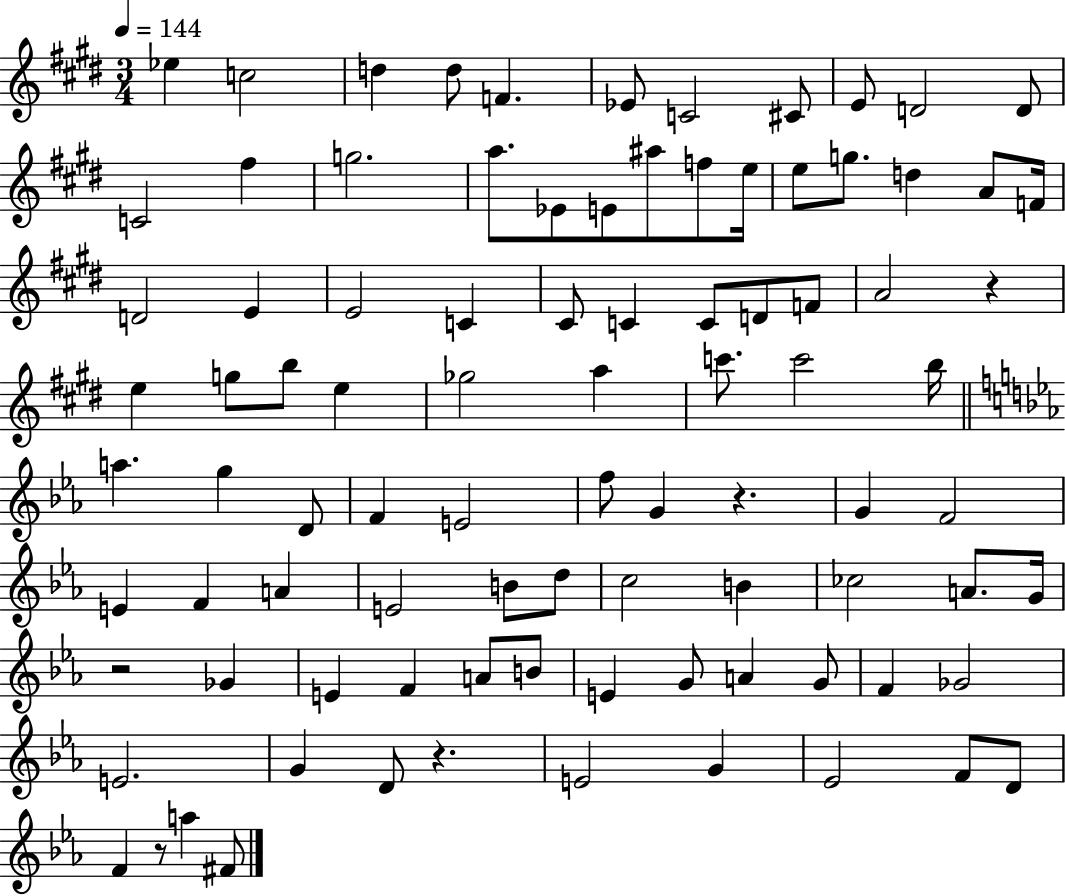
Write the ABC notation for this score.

X:1
T:
M:3/4
L:1/8
Q:1/4=144
K:E
_e2 =c4 | =d2 =d =F3 | _E =C4 ^C | E =D4 =D |
=C4 f2 | =g6 | a3/2 _E =E ^a =f =e/2 | e =g3/2 =d2 A =F/2 |
=D4 E2 | E4 =C2 | C =C2 =C =D =F | A4 z2 |
e2 =g b e2 | _g4 a2 | =c'3/2 =c'4 b/2 ||
K:Cm
=a3 g2 D | F2 =E4 | f G2 z3 | G2 F4 |
=E2 F2 =A2 | =E4 =B d | c4 =B2 | _c4 =A3/2 G/2 |
z4 _G2 | =E2 F2 =A =B | =E2 G =A2 G | F2 _G4 |
=E6 | G2 D z3 | =E4 G2 | E4 F D |
F2 z =a2 ^F |]